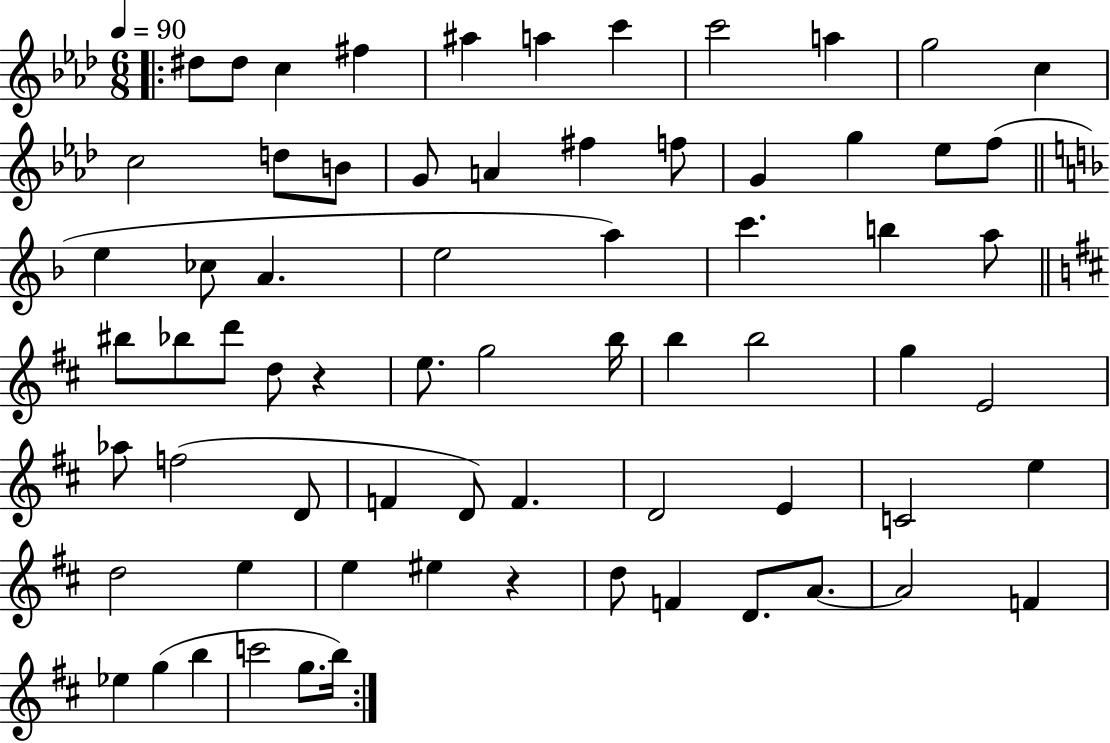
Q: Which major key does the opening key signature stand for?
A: Ab major